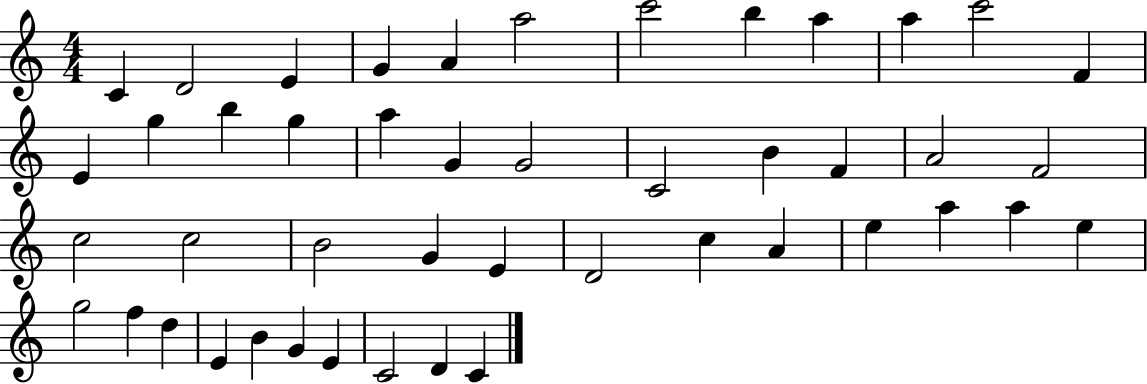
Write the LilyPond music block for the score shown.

{
  \clef treble
  \numericTimeSignature
  \time 4/4
  \key c \major
  c'4 d'2 e'4 | g'4 a'4 a''2 | c'''2 b''4 a''4 | a''4 c'''2 f'4 | \break e'4 g''4 b''4 g''4 | a''4 g'4 g'2 | c'2 b'4 f'4 | a'2 f'2 | \break c''2 c''2 | b'2 g'4 e'4 | d'2 c''4 a'4 | e''4 a''4 a''4 e''4 | \break g''2 f''4 d''4 | e'4 b'4 g'4 e'4 | c'2 d'4 c'4 | \bar "|."
}